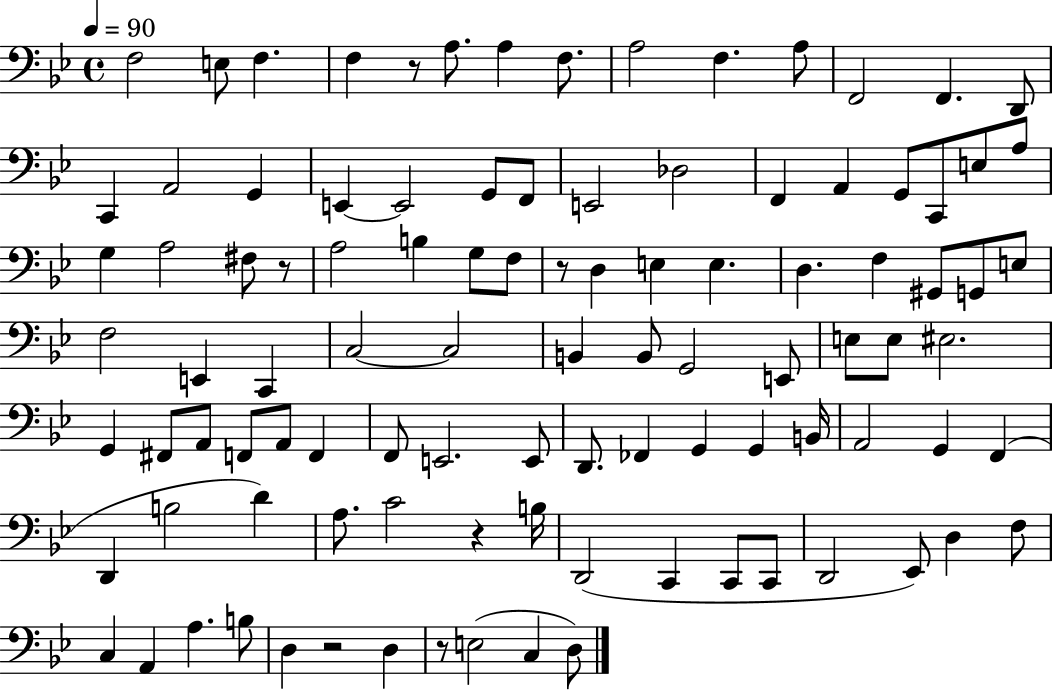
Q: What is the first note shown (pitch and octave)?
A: F3